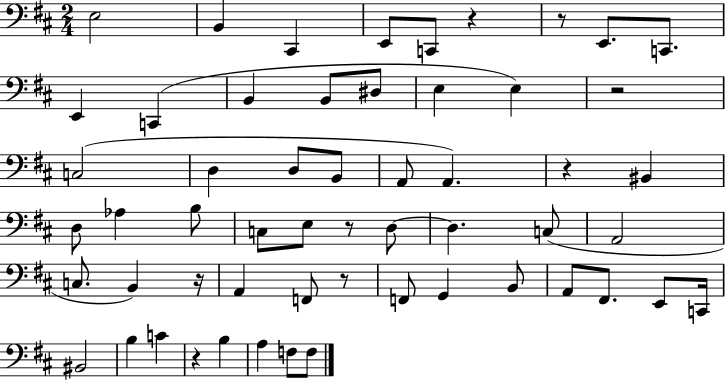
X:1
T:
M:2/4
L:1/8
K:D clef=bass
E,4 | B,,2 C,,2 | E,, =C,, z2 | z E,,3/2 =C,,3/2 |
E,,2 (=C,,2 | B,,2 B,, ^D, | E,2 E,2) | z4 |
(=C,4 | D,2 D, B,, | A,, A,,3) | z2 ^B,,2 |
D, _A,2 B, | =C, E, z D,- | D,3 (=C, | A,,4 |
=C,3/2 B,,2) z/2 | A,,2 =F,, z | =F,, G,,2 B,, | A,, F,,3/2 E,, =C,,/2 |
^B,,4 | B,2 =C2 | z2 B,2 | A,2 =F, =F, |]